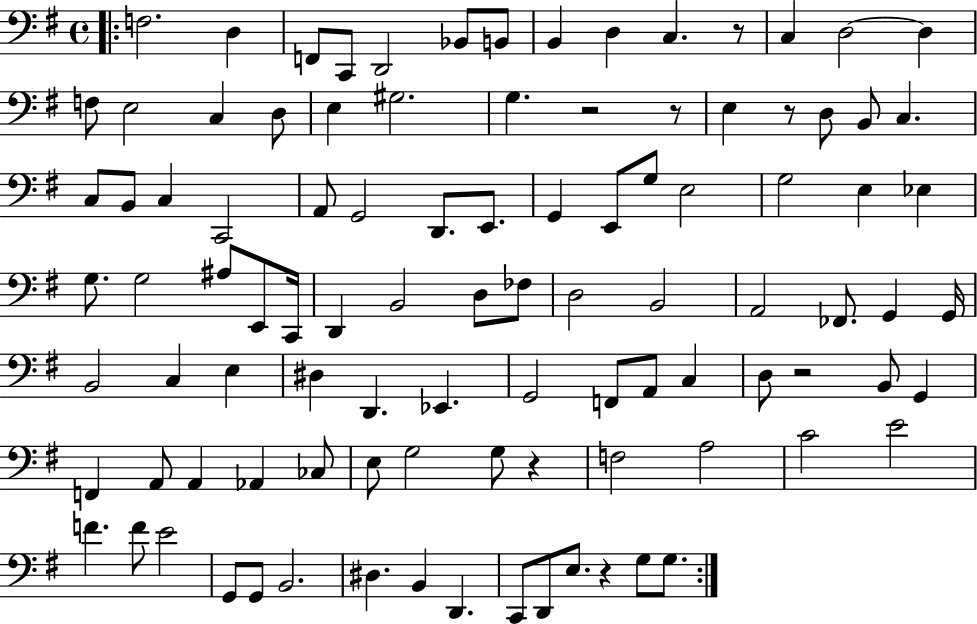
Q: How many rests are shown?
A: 7